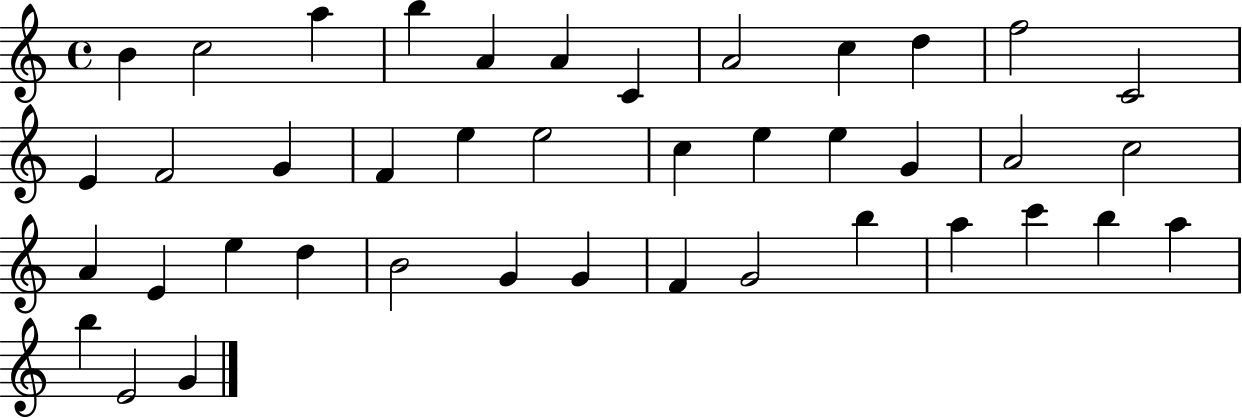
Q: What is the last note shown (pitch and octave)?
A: G4